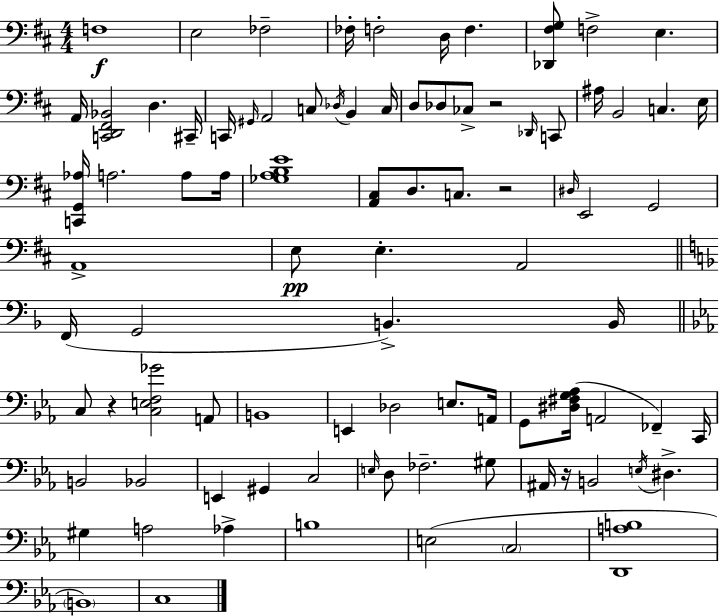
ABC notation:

X:1
T:
M:4/4
L:1/8
K:D clef=bass
!f!=F,8 | E,4 !tenuto!_F,4 | ._F,/2 .=F,4 D,/2 =F,3 | [_D,,F,G,] !accent!=F,4 E,3 |
A,,/2 [=C,,D,,F,,_B,,]4 D,3 !tenuto!^C,,/2 | =C,,/2 {^G,,/2} A,,4 =C, {/_D,/2} B,,2 =C,/2 | D, _D, !accent!_C, z4 {_D,,/2} =C,, | ^A,/2 B,,4 =C,3 E,/2 |
[=C,,G,,_A,]/2 =A,6 =A, =A,/2 | [_G,A,B,E]8 | [A,,C,] D,3/2 =C,3/2 z4 | {^D,/2} E,,4 G,,4 |
!accent!A,,8 | !pp!E, .E,3 A,,4 ||
K:Dm clef=bass
(F,,/2 G,,4 !accent!=B,,3) =B,,/2 ||
K:Eb clef=bass
C, z2 [C,=E,F,_G]4 =A,, | =B,,8 | =E,,2 _D,4 =E,3/2 =A,,/2 | G,, ([^D,^F,G,A,]/2 =A,,4 !tenuto!_F,,2) C,,/2 |
=B,,4 _B,,4 | =E,,2 ^G,,2 C,4 | {=E,/2} D, !tenuto!_F,6 ^G, | ^A,,/2 z/2 =B,,4 {/=E,/2} !accent!^D,3 |
^G,2 =A,4 !accent!_A,2 | =B,8 | (=E,4 C,4 | [D,,=A,=B,]8 |
=B,,8) | C,8 |]